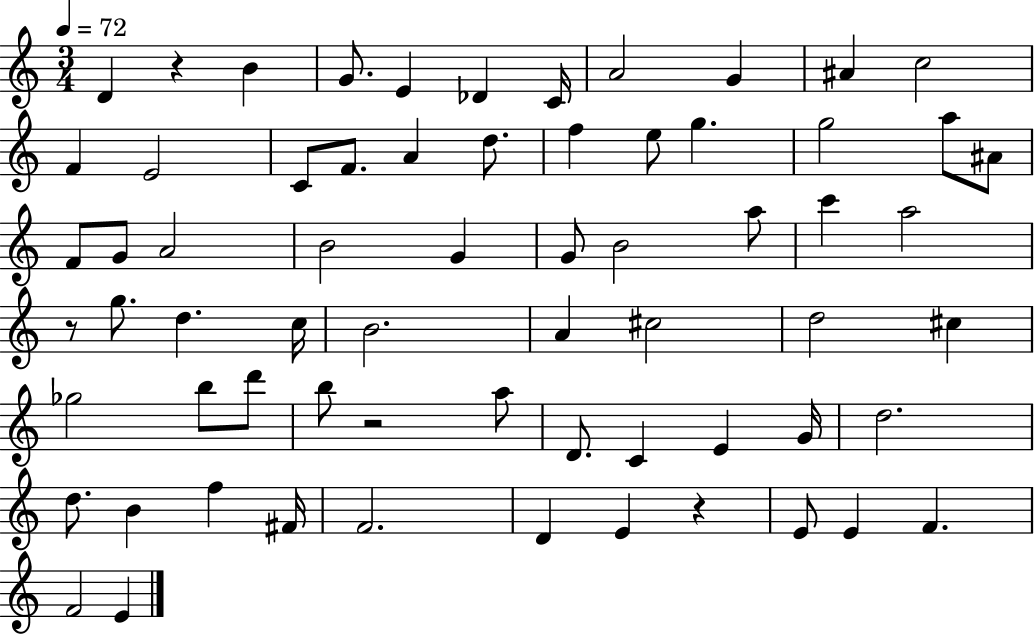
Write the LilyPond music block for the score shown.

{
  \clef treble
  \numericTimeSignature
  \time 3/4
  \key c \major
  \tempo 4 = 72
  d'4 r4 b'4 | g'8. e'4 des'4 c'16 | a'2 g'4 | ais'4 c''2 | \break f'4 e'2 | c'8 f'8. a'4 d''8. | f''4 e''8 g''4. | g''2 a''8 ais'8 | \break f'8 g'8 a'2 | b'2 g'4 | g'8 b'2 a''8 | c'''4 a''2 | \break r8 g''8. d''4. c''16 | b'2. | a'4 cis''2 | d''2 cis''4 | \break ges''2 b''8 d'''8 | b''8 r2 a''8 | d'8. c'4 e'4 g'16 | d''2. | \break d''8. b'4 f''4 fis'16 | f'2. | d'4 e'4 r4 | e'8 e'4 f'4. | \break f'2 e'4 | \bar "|."
}